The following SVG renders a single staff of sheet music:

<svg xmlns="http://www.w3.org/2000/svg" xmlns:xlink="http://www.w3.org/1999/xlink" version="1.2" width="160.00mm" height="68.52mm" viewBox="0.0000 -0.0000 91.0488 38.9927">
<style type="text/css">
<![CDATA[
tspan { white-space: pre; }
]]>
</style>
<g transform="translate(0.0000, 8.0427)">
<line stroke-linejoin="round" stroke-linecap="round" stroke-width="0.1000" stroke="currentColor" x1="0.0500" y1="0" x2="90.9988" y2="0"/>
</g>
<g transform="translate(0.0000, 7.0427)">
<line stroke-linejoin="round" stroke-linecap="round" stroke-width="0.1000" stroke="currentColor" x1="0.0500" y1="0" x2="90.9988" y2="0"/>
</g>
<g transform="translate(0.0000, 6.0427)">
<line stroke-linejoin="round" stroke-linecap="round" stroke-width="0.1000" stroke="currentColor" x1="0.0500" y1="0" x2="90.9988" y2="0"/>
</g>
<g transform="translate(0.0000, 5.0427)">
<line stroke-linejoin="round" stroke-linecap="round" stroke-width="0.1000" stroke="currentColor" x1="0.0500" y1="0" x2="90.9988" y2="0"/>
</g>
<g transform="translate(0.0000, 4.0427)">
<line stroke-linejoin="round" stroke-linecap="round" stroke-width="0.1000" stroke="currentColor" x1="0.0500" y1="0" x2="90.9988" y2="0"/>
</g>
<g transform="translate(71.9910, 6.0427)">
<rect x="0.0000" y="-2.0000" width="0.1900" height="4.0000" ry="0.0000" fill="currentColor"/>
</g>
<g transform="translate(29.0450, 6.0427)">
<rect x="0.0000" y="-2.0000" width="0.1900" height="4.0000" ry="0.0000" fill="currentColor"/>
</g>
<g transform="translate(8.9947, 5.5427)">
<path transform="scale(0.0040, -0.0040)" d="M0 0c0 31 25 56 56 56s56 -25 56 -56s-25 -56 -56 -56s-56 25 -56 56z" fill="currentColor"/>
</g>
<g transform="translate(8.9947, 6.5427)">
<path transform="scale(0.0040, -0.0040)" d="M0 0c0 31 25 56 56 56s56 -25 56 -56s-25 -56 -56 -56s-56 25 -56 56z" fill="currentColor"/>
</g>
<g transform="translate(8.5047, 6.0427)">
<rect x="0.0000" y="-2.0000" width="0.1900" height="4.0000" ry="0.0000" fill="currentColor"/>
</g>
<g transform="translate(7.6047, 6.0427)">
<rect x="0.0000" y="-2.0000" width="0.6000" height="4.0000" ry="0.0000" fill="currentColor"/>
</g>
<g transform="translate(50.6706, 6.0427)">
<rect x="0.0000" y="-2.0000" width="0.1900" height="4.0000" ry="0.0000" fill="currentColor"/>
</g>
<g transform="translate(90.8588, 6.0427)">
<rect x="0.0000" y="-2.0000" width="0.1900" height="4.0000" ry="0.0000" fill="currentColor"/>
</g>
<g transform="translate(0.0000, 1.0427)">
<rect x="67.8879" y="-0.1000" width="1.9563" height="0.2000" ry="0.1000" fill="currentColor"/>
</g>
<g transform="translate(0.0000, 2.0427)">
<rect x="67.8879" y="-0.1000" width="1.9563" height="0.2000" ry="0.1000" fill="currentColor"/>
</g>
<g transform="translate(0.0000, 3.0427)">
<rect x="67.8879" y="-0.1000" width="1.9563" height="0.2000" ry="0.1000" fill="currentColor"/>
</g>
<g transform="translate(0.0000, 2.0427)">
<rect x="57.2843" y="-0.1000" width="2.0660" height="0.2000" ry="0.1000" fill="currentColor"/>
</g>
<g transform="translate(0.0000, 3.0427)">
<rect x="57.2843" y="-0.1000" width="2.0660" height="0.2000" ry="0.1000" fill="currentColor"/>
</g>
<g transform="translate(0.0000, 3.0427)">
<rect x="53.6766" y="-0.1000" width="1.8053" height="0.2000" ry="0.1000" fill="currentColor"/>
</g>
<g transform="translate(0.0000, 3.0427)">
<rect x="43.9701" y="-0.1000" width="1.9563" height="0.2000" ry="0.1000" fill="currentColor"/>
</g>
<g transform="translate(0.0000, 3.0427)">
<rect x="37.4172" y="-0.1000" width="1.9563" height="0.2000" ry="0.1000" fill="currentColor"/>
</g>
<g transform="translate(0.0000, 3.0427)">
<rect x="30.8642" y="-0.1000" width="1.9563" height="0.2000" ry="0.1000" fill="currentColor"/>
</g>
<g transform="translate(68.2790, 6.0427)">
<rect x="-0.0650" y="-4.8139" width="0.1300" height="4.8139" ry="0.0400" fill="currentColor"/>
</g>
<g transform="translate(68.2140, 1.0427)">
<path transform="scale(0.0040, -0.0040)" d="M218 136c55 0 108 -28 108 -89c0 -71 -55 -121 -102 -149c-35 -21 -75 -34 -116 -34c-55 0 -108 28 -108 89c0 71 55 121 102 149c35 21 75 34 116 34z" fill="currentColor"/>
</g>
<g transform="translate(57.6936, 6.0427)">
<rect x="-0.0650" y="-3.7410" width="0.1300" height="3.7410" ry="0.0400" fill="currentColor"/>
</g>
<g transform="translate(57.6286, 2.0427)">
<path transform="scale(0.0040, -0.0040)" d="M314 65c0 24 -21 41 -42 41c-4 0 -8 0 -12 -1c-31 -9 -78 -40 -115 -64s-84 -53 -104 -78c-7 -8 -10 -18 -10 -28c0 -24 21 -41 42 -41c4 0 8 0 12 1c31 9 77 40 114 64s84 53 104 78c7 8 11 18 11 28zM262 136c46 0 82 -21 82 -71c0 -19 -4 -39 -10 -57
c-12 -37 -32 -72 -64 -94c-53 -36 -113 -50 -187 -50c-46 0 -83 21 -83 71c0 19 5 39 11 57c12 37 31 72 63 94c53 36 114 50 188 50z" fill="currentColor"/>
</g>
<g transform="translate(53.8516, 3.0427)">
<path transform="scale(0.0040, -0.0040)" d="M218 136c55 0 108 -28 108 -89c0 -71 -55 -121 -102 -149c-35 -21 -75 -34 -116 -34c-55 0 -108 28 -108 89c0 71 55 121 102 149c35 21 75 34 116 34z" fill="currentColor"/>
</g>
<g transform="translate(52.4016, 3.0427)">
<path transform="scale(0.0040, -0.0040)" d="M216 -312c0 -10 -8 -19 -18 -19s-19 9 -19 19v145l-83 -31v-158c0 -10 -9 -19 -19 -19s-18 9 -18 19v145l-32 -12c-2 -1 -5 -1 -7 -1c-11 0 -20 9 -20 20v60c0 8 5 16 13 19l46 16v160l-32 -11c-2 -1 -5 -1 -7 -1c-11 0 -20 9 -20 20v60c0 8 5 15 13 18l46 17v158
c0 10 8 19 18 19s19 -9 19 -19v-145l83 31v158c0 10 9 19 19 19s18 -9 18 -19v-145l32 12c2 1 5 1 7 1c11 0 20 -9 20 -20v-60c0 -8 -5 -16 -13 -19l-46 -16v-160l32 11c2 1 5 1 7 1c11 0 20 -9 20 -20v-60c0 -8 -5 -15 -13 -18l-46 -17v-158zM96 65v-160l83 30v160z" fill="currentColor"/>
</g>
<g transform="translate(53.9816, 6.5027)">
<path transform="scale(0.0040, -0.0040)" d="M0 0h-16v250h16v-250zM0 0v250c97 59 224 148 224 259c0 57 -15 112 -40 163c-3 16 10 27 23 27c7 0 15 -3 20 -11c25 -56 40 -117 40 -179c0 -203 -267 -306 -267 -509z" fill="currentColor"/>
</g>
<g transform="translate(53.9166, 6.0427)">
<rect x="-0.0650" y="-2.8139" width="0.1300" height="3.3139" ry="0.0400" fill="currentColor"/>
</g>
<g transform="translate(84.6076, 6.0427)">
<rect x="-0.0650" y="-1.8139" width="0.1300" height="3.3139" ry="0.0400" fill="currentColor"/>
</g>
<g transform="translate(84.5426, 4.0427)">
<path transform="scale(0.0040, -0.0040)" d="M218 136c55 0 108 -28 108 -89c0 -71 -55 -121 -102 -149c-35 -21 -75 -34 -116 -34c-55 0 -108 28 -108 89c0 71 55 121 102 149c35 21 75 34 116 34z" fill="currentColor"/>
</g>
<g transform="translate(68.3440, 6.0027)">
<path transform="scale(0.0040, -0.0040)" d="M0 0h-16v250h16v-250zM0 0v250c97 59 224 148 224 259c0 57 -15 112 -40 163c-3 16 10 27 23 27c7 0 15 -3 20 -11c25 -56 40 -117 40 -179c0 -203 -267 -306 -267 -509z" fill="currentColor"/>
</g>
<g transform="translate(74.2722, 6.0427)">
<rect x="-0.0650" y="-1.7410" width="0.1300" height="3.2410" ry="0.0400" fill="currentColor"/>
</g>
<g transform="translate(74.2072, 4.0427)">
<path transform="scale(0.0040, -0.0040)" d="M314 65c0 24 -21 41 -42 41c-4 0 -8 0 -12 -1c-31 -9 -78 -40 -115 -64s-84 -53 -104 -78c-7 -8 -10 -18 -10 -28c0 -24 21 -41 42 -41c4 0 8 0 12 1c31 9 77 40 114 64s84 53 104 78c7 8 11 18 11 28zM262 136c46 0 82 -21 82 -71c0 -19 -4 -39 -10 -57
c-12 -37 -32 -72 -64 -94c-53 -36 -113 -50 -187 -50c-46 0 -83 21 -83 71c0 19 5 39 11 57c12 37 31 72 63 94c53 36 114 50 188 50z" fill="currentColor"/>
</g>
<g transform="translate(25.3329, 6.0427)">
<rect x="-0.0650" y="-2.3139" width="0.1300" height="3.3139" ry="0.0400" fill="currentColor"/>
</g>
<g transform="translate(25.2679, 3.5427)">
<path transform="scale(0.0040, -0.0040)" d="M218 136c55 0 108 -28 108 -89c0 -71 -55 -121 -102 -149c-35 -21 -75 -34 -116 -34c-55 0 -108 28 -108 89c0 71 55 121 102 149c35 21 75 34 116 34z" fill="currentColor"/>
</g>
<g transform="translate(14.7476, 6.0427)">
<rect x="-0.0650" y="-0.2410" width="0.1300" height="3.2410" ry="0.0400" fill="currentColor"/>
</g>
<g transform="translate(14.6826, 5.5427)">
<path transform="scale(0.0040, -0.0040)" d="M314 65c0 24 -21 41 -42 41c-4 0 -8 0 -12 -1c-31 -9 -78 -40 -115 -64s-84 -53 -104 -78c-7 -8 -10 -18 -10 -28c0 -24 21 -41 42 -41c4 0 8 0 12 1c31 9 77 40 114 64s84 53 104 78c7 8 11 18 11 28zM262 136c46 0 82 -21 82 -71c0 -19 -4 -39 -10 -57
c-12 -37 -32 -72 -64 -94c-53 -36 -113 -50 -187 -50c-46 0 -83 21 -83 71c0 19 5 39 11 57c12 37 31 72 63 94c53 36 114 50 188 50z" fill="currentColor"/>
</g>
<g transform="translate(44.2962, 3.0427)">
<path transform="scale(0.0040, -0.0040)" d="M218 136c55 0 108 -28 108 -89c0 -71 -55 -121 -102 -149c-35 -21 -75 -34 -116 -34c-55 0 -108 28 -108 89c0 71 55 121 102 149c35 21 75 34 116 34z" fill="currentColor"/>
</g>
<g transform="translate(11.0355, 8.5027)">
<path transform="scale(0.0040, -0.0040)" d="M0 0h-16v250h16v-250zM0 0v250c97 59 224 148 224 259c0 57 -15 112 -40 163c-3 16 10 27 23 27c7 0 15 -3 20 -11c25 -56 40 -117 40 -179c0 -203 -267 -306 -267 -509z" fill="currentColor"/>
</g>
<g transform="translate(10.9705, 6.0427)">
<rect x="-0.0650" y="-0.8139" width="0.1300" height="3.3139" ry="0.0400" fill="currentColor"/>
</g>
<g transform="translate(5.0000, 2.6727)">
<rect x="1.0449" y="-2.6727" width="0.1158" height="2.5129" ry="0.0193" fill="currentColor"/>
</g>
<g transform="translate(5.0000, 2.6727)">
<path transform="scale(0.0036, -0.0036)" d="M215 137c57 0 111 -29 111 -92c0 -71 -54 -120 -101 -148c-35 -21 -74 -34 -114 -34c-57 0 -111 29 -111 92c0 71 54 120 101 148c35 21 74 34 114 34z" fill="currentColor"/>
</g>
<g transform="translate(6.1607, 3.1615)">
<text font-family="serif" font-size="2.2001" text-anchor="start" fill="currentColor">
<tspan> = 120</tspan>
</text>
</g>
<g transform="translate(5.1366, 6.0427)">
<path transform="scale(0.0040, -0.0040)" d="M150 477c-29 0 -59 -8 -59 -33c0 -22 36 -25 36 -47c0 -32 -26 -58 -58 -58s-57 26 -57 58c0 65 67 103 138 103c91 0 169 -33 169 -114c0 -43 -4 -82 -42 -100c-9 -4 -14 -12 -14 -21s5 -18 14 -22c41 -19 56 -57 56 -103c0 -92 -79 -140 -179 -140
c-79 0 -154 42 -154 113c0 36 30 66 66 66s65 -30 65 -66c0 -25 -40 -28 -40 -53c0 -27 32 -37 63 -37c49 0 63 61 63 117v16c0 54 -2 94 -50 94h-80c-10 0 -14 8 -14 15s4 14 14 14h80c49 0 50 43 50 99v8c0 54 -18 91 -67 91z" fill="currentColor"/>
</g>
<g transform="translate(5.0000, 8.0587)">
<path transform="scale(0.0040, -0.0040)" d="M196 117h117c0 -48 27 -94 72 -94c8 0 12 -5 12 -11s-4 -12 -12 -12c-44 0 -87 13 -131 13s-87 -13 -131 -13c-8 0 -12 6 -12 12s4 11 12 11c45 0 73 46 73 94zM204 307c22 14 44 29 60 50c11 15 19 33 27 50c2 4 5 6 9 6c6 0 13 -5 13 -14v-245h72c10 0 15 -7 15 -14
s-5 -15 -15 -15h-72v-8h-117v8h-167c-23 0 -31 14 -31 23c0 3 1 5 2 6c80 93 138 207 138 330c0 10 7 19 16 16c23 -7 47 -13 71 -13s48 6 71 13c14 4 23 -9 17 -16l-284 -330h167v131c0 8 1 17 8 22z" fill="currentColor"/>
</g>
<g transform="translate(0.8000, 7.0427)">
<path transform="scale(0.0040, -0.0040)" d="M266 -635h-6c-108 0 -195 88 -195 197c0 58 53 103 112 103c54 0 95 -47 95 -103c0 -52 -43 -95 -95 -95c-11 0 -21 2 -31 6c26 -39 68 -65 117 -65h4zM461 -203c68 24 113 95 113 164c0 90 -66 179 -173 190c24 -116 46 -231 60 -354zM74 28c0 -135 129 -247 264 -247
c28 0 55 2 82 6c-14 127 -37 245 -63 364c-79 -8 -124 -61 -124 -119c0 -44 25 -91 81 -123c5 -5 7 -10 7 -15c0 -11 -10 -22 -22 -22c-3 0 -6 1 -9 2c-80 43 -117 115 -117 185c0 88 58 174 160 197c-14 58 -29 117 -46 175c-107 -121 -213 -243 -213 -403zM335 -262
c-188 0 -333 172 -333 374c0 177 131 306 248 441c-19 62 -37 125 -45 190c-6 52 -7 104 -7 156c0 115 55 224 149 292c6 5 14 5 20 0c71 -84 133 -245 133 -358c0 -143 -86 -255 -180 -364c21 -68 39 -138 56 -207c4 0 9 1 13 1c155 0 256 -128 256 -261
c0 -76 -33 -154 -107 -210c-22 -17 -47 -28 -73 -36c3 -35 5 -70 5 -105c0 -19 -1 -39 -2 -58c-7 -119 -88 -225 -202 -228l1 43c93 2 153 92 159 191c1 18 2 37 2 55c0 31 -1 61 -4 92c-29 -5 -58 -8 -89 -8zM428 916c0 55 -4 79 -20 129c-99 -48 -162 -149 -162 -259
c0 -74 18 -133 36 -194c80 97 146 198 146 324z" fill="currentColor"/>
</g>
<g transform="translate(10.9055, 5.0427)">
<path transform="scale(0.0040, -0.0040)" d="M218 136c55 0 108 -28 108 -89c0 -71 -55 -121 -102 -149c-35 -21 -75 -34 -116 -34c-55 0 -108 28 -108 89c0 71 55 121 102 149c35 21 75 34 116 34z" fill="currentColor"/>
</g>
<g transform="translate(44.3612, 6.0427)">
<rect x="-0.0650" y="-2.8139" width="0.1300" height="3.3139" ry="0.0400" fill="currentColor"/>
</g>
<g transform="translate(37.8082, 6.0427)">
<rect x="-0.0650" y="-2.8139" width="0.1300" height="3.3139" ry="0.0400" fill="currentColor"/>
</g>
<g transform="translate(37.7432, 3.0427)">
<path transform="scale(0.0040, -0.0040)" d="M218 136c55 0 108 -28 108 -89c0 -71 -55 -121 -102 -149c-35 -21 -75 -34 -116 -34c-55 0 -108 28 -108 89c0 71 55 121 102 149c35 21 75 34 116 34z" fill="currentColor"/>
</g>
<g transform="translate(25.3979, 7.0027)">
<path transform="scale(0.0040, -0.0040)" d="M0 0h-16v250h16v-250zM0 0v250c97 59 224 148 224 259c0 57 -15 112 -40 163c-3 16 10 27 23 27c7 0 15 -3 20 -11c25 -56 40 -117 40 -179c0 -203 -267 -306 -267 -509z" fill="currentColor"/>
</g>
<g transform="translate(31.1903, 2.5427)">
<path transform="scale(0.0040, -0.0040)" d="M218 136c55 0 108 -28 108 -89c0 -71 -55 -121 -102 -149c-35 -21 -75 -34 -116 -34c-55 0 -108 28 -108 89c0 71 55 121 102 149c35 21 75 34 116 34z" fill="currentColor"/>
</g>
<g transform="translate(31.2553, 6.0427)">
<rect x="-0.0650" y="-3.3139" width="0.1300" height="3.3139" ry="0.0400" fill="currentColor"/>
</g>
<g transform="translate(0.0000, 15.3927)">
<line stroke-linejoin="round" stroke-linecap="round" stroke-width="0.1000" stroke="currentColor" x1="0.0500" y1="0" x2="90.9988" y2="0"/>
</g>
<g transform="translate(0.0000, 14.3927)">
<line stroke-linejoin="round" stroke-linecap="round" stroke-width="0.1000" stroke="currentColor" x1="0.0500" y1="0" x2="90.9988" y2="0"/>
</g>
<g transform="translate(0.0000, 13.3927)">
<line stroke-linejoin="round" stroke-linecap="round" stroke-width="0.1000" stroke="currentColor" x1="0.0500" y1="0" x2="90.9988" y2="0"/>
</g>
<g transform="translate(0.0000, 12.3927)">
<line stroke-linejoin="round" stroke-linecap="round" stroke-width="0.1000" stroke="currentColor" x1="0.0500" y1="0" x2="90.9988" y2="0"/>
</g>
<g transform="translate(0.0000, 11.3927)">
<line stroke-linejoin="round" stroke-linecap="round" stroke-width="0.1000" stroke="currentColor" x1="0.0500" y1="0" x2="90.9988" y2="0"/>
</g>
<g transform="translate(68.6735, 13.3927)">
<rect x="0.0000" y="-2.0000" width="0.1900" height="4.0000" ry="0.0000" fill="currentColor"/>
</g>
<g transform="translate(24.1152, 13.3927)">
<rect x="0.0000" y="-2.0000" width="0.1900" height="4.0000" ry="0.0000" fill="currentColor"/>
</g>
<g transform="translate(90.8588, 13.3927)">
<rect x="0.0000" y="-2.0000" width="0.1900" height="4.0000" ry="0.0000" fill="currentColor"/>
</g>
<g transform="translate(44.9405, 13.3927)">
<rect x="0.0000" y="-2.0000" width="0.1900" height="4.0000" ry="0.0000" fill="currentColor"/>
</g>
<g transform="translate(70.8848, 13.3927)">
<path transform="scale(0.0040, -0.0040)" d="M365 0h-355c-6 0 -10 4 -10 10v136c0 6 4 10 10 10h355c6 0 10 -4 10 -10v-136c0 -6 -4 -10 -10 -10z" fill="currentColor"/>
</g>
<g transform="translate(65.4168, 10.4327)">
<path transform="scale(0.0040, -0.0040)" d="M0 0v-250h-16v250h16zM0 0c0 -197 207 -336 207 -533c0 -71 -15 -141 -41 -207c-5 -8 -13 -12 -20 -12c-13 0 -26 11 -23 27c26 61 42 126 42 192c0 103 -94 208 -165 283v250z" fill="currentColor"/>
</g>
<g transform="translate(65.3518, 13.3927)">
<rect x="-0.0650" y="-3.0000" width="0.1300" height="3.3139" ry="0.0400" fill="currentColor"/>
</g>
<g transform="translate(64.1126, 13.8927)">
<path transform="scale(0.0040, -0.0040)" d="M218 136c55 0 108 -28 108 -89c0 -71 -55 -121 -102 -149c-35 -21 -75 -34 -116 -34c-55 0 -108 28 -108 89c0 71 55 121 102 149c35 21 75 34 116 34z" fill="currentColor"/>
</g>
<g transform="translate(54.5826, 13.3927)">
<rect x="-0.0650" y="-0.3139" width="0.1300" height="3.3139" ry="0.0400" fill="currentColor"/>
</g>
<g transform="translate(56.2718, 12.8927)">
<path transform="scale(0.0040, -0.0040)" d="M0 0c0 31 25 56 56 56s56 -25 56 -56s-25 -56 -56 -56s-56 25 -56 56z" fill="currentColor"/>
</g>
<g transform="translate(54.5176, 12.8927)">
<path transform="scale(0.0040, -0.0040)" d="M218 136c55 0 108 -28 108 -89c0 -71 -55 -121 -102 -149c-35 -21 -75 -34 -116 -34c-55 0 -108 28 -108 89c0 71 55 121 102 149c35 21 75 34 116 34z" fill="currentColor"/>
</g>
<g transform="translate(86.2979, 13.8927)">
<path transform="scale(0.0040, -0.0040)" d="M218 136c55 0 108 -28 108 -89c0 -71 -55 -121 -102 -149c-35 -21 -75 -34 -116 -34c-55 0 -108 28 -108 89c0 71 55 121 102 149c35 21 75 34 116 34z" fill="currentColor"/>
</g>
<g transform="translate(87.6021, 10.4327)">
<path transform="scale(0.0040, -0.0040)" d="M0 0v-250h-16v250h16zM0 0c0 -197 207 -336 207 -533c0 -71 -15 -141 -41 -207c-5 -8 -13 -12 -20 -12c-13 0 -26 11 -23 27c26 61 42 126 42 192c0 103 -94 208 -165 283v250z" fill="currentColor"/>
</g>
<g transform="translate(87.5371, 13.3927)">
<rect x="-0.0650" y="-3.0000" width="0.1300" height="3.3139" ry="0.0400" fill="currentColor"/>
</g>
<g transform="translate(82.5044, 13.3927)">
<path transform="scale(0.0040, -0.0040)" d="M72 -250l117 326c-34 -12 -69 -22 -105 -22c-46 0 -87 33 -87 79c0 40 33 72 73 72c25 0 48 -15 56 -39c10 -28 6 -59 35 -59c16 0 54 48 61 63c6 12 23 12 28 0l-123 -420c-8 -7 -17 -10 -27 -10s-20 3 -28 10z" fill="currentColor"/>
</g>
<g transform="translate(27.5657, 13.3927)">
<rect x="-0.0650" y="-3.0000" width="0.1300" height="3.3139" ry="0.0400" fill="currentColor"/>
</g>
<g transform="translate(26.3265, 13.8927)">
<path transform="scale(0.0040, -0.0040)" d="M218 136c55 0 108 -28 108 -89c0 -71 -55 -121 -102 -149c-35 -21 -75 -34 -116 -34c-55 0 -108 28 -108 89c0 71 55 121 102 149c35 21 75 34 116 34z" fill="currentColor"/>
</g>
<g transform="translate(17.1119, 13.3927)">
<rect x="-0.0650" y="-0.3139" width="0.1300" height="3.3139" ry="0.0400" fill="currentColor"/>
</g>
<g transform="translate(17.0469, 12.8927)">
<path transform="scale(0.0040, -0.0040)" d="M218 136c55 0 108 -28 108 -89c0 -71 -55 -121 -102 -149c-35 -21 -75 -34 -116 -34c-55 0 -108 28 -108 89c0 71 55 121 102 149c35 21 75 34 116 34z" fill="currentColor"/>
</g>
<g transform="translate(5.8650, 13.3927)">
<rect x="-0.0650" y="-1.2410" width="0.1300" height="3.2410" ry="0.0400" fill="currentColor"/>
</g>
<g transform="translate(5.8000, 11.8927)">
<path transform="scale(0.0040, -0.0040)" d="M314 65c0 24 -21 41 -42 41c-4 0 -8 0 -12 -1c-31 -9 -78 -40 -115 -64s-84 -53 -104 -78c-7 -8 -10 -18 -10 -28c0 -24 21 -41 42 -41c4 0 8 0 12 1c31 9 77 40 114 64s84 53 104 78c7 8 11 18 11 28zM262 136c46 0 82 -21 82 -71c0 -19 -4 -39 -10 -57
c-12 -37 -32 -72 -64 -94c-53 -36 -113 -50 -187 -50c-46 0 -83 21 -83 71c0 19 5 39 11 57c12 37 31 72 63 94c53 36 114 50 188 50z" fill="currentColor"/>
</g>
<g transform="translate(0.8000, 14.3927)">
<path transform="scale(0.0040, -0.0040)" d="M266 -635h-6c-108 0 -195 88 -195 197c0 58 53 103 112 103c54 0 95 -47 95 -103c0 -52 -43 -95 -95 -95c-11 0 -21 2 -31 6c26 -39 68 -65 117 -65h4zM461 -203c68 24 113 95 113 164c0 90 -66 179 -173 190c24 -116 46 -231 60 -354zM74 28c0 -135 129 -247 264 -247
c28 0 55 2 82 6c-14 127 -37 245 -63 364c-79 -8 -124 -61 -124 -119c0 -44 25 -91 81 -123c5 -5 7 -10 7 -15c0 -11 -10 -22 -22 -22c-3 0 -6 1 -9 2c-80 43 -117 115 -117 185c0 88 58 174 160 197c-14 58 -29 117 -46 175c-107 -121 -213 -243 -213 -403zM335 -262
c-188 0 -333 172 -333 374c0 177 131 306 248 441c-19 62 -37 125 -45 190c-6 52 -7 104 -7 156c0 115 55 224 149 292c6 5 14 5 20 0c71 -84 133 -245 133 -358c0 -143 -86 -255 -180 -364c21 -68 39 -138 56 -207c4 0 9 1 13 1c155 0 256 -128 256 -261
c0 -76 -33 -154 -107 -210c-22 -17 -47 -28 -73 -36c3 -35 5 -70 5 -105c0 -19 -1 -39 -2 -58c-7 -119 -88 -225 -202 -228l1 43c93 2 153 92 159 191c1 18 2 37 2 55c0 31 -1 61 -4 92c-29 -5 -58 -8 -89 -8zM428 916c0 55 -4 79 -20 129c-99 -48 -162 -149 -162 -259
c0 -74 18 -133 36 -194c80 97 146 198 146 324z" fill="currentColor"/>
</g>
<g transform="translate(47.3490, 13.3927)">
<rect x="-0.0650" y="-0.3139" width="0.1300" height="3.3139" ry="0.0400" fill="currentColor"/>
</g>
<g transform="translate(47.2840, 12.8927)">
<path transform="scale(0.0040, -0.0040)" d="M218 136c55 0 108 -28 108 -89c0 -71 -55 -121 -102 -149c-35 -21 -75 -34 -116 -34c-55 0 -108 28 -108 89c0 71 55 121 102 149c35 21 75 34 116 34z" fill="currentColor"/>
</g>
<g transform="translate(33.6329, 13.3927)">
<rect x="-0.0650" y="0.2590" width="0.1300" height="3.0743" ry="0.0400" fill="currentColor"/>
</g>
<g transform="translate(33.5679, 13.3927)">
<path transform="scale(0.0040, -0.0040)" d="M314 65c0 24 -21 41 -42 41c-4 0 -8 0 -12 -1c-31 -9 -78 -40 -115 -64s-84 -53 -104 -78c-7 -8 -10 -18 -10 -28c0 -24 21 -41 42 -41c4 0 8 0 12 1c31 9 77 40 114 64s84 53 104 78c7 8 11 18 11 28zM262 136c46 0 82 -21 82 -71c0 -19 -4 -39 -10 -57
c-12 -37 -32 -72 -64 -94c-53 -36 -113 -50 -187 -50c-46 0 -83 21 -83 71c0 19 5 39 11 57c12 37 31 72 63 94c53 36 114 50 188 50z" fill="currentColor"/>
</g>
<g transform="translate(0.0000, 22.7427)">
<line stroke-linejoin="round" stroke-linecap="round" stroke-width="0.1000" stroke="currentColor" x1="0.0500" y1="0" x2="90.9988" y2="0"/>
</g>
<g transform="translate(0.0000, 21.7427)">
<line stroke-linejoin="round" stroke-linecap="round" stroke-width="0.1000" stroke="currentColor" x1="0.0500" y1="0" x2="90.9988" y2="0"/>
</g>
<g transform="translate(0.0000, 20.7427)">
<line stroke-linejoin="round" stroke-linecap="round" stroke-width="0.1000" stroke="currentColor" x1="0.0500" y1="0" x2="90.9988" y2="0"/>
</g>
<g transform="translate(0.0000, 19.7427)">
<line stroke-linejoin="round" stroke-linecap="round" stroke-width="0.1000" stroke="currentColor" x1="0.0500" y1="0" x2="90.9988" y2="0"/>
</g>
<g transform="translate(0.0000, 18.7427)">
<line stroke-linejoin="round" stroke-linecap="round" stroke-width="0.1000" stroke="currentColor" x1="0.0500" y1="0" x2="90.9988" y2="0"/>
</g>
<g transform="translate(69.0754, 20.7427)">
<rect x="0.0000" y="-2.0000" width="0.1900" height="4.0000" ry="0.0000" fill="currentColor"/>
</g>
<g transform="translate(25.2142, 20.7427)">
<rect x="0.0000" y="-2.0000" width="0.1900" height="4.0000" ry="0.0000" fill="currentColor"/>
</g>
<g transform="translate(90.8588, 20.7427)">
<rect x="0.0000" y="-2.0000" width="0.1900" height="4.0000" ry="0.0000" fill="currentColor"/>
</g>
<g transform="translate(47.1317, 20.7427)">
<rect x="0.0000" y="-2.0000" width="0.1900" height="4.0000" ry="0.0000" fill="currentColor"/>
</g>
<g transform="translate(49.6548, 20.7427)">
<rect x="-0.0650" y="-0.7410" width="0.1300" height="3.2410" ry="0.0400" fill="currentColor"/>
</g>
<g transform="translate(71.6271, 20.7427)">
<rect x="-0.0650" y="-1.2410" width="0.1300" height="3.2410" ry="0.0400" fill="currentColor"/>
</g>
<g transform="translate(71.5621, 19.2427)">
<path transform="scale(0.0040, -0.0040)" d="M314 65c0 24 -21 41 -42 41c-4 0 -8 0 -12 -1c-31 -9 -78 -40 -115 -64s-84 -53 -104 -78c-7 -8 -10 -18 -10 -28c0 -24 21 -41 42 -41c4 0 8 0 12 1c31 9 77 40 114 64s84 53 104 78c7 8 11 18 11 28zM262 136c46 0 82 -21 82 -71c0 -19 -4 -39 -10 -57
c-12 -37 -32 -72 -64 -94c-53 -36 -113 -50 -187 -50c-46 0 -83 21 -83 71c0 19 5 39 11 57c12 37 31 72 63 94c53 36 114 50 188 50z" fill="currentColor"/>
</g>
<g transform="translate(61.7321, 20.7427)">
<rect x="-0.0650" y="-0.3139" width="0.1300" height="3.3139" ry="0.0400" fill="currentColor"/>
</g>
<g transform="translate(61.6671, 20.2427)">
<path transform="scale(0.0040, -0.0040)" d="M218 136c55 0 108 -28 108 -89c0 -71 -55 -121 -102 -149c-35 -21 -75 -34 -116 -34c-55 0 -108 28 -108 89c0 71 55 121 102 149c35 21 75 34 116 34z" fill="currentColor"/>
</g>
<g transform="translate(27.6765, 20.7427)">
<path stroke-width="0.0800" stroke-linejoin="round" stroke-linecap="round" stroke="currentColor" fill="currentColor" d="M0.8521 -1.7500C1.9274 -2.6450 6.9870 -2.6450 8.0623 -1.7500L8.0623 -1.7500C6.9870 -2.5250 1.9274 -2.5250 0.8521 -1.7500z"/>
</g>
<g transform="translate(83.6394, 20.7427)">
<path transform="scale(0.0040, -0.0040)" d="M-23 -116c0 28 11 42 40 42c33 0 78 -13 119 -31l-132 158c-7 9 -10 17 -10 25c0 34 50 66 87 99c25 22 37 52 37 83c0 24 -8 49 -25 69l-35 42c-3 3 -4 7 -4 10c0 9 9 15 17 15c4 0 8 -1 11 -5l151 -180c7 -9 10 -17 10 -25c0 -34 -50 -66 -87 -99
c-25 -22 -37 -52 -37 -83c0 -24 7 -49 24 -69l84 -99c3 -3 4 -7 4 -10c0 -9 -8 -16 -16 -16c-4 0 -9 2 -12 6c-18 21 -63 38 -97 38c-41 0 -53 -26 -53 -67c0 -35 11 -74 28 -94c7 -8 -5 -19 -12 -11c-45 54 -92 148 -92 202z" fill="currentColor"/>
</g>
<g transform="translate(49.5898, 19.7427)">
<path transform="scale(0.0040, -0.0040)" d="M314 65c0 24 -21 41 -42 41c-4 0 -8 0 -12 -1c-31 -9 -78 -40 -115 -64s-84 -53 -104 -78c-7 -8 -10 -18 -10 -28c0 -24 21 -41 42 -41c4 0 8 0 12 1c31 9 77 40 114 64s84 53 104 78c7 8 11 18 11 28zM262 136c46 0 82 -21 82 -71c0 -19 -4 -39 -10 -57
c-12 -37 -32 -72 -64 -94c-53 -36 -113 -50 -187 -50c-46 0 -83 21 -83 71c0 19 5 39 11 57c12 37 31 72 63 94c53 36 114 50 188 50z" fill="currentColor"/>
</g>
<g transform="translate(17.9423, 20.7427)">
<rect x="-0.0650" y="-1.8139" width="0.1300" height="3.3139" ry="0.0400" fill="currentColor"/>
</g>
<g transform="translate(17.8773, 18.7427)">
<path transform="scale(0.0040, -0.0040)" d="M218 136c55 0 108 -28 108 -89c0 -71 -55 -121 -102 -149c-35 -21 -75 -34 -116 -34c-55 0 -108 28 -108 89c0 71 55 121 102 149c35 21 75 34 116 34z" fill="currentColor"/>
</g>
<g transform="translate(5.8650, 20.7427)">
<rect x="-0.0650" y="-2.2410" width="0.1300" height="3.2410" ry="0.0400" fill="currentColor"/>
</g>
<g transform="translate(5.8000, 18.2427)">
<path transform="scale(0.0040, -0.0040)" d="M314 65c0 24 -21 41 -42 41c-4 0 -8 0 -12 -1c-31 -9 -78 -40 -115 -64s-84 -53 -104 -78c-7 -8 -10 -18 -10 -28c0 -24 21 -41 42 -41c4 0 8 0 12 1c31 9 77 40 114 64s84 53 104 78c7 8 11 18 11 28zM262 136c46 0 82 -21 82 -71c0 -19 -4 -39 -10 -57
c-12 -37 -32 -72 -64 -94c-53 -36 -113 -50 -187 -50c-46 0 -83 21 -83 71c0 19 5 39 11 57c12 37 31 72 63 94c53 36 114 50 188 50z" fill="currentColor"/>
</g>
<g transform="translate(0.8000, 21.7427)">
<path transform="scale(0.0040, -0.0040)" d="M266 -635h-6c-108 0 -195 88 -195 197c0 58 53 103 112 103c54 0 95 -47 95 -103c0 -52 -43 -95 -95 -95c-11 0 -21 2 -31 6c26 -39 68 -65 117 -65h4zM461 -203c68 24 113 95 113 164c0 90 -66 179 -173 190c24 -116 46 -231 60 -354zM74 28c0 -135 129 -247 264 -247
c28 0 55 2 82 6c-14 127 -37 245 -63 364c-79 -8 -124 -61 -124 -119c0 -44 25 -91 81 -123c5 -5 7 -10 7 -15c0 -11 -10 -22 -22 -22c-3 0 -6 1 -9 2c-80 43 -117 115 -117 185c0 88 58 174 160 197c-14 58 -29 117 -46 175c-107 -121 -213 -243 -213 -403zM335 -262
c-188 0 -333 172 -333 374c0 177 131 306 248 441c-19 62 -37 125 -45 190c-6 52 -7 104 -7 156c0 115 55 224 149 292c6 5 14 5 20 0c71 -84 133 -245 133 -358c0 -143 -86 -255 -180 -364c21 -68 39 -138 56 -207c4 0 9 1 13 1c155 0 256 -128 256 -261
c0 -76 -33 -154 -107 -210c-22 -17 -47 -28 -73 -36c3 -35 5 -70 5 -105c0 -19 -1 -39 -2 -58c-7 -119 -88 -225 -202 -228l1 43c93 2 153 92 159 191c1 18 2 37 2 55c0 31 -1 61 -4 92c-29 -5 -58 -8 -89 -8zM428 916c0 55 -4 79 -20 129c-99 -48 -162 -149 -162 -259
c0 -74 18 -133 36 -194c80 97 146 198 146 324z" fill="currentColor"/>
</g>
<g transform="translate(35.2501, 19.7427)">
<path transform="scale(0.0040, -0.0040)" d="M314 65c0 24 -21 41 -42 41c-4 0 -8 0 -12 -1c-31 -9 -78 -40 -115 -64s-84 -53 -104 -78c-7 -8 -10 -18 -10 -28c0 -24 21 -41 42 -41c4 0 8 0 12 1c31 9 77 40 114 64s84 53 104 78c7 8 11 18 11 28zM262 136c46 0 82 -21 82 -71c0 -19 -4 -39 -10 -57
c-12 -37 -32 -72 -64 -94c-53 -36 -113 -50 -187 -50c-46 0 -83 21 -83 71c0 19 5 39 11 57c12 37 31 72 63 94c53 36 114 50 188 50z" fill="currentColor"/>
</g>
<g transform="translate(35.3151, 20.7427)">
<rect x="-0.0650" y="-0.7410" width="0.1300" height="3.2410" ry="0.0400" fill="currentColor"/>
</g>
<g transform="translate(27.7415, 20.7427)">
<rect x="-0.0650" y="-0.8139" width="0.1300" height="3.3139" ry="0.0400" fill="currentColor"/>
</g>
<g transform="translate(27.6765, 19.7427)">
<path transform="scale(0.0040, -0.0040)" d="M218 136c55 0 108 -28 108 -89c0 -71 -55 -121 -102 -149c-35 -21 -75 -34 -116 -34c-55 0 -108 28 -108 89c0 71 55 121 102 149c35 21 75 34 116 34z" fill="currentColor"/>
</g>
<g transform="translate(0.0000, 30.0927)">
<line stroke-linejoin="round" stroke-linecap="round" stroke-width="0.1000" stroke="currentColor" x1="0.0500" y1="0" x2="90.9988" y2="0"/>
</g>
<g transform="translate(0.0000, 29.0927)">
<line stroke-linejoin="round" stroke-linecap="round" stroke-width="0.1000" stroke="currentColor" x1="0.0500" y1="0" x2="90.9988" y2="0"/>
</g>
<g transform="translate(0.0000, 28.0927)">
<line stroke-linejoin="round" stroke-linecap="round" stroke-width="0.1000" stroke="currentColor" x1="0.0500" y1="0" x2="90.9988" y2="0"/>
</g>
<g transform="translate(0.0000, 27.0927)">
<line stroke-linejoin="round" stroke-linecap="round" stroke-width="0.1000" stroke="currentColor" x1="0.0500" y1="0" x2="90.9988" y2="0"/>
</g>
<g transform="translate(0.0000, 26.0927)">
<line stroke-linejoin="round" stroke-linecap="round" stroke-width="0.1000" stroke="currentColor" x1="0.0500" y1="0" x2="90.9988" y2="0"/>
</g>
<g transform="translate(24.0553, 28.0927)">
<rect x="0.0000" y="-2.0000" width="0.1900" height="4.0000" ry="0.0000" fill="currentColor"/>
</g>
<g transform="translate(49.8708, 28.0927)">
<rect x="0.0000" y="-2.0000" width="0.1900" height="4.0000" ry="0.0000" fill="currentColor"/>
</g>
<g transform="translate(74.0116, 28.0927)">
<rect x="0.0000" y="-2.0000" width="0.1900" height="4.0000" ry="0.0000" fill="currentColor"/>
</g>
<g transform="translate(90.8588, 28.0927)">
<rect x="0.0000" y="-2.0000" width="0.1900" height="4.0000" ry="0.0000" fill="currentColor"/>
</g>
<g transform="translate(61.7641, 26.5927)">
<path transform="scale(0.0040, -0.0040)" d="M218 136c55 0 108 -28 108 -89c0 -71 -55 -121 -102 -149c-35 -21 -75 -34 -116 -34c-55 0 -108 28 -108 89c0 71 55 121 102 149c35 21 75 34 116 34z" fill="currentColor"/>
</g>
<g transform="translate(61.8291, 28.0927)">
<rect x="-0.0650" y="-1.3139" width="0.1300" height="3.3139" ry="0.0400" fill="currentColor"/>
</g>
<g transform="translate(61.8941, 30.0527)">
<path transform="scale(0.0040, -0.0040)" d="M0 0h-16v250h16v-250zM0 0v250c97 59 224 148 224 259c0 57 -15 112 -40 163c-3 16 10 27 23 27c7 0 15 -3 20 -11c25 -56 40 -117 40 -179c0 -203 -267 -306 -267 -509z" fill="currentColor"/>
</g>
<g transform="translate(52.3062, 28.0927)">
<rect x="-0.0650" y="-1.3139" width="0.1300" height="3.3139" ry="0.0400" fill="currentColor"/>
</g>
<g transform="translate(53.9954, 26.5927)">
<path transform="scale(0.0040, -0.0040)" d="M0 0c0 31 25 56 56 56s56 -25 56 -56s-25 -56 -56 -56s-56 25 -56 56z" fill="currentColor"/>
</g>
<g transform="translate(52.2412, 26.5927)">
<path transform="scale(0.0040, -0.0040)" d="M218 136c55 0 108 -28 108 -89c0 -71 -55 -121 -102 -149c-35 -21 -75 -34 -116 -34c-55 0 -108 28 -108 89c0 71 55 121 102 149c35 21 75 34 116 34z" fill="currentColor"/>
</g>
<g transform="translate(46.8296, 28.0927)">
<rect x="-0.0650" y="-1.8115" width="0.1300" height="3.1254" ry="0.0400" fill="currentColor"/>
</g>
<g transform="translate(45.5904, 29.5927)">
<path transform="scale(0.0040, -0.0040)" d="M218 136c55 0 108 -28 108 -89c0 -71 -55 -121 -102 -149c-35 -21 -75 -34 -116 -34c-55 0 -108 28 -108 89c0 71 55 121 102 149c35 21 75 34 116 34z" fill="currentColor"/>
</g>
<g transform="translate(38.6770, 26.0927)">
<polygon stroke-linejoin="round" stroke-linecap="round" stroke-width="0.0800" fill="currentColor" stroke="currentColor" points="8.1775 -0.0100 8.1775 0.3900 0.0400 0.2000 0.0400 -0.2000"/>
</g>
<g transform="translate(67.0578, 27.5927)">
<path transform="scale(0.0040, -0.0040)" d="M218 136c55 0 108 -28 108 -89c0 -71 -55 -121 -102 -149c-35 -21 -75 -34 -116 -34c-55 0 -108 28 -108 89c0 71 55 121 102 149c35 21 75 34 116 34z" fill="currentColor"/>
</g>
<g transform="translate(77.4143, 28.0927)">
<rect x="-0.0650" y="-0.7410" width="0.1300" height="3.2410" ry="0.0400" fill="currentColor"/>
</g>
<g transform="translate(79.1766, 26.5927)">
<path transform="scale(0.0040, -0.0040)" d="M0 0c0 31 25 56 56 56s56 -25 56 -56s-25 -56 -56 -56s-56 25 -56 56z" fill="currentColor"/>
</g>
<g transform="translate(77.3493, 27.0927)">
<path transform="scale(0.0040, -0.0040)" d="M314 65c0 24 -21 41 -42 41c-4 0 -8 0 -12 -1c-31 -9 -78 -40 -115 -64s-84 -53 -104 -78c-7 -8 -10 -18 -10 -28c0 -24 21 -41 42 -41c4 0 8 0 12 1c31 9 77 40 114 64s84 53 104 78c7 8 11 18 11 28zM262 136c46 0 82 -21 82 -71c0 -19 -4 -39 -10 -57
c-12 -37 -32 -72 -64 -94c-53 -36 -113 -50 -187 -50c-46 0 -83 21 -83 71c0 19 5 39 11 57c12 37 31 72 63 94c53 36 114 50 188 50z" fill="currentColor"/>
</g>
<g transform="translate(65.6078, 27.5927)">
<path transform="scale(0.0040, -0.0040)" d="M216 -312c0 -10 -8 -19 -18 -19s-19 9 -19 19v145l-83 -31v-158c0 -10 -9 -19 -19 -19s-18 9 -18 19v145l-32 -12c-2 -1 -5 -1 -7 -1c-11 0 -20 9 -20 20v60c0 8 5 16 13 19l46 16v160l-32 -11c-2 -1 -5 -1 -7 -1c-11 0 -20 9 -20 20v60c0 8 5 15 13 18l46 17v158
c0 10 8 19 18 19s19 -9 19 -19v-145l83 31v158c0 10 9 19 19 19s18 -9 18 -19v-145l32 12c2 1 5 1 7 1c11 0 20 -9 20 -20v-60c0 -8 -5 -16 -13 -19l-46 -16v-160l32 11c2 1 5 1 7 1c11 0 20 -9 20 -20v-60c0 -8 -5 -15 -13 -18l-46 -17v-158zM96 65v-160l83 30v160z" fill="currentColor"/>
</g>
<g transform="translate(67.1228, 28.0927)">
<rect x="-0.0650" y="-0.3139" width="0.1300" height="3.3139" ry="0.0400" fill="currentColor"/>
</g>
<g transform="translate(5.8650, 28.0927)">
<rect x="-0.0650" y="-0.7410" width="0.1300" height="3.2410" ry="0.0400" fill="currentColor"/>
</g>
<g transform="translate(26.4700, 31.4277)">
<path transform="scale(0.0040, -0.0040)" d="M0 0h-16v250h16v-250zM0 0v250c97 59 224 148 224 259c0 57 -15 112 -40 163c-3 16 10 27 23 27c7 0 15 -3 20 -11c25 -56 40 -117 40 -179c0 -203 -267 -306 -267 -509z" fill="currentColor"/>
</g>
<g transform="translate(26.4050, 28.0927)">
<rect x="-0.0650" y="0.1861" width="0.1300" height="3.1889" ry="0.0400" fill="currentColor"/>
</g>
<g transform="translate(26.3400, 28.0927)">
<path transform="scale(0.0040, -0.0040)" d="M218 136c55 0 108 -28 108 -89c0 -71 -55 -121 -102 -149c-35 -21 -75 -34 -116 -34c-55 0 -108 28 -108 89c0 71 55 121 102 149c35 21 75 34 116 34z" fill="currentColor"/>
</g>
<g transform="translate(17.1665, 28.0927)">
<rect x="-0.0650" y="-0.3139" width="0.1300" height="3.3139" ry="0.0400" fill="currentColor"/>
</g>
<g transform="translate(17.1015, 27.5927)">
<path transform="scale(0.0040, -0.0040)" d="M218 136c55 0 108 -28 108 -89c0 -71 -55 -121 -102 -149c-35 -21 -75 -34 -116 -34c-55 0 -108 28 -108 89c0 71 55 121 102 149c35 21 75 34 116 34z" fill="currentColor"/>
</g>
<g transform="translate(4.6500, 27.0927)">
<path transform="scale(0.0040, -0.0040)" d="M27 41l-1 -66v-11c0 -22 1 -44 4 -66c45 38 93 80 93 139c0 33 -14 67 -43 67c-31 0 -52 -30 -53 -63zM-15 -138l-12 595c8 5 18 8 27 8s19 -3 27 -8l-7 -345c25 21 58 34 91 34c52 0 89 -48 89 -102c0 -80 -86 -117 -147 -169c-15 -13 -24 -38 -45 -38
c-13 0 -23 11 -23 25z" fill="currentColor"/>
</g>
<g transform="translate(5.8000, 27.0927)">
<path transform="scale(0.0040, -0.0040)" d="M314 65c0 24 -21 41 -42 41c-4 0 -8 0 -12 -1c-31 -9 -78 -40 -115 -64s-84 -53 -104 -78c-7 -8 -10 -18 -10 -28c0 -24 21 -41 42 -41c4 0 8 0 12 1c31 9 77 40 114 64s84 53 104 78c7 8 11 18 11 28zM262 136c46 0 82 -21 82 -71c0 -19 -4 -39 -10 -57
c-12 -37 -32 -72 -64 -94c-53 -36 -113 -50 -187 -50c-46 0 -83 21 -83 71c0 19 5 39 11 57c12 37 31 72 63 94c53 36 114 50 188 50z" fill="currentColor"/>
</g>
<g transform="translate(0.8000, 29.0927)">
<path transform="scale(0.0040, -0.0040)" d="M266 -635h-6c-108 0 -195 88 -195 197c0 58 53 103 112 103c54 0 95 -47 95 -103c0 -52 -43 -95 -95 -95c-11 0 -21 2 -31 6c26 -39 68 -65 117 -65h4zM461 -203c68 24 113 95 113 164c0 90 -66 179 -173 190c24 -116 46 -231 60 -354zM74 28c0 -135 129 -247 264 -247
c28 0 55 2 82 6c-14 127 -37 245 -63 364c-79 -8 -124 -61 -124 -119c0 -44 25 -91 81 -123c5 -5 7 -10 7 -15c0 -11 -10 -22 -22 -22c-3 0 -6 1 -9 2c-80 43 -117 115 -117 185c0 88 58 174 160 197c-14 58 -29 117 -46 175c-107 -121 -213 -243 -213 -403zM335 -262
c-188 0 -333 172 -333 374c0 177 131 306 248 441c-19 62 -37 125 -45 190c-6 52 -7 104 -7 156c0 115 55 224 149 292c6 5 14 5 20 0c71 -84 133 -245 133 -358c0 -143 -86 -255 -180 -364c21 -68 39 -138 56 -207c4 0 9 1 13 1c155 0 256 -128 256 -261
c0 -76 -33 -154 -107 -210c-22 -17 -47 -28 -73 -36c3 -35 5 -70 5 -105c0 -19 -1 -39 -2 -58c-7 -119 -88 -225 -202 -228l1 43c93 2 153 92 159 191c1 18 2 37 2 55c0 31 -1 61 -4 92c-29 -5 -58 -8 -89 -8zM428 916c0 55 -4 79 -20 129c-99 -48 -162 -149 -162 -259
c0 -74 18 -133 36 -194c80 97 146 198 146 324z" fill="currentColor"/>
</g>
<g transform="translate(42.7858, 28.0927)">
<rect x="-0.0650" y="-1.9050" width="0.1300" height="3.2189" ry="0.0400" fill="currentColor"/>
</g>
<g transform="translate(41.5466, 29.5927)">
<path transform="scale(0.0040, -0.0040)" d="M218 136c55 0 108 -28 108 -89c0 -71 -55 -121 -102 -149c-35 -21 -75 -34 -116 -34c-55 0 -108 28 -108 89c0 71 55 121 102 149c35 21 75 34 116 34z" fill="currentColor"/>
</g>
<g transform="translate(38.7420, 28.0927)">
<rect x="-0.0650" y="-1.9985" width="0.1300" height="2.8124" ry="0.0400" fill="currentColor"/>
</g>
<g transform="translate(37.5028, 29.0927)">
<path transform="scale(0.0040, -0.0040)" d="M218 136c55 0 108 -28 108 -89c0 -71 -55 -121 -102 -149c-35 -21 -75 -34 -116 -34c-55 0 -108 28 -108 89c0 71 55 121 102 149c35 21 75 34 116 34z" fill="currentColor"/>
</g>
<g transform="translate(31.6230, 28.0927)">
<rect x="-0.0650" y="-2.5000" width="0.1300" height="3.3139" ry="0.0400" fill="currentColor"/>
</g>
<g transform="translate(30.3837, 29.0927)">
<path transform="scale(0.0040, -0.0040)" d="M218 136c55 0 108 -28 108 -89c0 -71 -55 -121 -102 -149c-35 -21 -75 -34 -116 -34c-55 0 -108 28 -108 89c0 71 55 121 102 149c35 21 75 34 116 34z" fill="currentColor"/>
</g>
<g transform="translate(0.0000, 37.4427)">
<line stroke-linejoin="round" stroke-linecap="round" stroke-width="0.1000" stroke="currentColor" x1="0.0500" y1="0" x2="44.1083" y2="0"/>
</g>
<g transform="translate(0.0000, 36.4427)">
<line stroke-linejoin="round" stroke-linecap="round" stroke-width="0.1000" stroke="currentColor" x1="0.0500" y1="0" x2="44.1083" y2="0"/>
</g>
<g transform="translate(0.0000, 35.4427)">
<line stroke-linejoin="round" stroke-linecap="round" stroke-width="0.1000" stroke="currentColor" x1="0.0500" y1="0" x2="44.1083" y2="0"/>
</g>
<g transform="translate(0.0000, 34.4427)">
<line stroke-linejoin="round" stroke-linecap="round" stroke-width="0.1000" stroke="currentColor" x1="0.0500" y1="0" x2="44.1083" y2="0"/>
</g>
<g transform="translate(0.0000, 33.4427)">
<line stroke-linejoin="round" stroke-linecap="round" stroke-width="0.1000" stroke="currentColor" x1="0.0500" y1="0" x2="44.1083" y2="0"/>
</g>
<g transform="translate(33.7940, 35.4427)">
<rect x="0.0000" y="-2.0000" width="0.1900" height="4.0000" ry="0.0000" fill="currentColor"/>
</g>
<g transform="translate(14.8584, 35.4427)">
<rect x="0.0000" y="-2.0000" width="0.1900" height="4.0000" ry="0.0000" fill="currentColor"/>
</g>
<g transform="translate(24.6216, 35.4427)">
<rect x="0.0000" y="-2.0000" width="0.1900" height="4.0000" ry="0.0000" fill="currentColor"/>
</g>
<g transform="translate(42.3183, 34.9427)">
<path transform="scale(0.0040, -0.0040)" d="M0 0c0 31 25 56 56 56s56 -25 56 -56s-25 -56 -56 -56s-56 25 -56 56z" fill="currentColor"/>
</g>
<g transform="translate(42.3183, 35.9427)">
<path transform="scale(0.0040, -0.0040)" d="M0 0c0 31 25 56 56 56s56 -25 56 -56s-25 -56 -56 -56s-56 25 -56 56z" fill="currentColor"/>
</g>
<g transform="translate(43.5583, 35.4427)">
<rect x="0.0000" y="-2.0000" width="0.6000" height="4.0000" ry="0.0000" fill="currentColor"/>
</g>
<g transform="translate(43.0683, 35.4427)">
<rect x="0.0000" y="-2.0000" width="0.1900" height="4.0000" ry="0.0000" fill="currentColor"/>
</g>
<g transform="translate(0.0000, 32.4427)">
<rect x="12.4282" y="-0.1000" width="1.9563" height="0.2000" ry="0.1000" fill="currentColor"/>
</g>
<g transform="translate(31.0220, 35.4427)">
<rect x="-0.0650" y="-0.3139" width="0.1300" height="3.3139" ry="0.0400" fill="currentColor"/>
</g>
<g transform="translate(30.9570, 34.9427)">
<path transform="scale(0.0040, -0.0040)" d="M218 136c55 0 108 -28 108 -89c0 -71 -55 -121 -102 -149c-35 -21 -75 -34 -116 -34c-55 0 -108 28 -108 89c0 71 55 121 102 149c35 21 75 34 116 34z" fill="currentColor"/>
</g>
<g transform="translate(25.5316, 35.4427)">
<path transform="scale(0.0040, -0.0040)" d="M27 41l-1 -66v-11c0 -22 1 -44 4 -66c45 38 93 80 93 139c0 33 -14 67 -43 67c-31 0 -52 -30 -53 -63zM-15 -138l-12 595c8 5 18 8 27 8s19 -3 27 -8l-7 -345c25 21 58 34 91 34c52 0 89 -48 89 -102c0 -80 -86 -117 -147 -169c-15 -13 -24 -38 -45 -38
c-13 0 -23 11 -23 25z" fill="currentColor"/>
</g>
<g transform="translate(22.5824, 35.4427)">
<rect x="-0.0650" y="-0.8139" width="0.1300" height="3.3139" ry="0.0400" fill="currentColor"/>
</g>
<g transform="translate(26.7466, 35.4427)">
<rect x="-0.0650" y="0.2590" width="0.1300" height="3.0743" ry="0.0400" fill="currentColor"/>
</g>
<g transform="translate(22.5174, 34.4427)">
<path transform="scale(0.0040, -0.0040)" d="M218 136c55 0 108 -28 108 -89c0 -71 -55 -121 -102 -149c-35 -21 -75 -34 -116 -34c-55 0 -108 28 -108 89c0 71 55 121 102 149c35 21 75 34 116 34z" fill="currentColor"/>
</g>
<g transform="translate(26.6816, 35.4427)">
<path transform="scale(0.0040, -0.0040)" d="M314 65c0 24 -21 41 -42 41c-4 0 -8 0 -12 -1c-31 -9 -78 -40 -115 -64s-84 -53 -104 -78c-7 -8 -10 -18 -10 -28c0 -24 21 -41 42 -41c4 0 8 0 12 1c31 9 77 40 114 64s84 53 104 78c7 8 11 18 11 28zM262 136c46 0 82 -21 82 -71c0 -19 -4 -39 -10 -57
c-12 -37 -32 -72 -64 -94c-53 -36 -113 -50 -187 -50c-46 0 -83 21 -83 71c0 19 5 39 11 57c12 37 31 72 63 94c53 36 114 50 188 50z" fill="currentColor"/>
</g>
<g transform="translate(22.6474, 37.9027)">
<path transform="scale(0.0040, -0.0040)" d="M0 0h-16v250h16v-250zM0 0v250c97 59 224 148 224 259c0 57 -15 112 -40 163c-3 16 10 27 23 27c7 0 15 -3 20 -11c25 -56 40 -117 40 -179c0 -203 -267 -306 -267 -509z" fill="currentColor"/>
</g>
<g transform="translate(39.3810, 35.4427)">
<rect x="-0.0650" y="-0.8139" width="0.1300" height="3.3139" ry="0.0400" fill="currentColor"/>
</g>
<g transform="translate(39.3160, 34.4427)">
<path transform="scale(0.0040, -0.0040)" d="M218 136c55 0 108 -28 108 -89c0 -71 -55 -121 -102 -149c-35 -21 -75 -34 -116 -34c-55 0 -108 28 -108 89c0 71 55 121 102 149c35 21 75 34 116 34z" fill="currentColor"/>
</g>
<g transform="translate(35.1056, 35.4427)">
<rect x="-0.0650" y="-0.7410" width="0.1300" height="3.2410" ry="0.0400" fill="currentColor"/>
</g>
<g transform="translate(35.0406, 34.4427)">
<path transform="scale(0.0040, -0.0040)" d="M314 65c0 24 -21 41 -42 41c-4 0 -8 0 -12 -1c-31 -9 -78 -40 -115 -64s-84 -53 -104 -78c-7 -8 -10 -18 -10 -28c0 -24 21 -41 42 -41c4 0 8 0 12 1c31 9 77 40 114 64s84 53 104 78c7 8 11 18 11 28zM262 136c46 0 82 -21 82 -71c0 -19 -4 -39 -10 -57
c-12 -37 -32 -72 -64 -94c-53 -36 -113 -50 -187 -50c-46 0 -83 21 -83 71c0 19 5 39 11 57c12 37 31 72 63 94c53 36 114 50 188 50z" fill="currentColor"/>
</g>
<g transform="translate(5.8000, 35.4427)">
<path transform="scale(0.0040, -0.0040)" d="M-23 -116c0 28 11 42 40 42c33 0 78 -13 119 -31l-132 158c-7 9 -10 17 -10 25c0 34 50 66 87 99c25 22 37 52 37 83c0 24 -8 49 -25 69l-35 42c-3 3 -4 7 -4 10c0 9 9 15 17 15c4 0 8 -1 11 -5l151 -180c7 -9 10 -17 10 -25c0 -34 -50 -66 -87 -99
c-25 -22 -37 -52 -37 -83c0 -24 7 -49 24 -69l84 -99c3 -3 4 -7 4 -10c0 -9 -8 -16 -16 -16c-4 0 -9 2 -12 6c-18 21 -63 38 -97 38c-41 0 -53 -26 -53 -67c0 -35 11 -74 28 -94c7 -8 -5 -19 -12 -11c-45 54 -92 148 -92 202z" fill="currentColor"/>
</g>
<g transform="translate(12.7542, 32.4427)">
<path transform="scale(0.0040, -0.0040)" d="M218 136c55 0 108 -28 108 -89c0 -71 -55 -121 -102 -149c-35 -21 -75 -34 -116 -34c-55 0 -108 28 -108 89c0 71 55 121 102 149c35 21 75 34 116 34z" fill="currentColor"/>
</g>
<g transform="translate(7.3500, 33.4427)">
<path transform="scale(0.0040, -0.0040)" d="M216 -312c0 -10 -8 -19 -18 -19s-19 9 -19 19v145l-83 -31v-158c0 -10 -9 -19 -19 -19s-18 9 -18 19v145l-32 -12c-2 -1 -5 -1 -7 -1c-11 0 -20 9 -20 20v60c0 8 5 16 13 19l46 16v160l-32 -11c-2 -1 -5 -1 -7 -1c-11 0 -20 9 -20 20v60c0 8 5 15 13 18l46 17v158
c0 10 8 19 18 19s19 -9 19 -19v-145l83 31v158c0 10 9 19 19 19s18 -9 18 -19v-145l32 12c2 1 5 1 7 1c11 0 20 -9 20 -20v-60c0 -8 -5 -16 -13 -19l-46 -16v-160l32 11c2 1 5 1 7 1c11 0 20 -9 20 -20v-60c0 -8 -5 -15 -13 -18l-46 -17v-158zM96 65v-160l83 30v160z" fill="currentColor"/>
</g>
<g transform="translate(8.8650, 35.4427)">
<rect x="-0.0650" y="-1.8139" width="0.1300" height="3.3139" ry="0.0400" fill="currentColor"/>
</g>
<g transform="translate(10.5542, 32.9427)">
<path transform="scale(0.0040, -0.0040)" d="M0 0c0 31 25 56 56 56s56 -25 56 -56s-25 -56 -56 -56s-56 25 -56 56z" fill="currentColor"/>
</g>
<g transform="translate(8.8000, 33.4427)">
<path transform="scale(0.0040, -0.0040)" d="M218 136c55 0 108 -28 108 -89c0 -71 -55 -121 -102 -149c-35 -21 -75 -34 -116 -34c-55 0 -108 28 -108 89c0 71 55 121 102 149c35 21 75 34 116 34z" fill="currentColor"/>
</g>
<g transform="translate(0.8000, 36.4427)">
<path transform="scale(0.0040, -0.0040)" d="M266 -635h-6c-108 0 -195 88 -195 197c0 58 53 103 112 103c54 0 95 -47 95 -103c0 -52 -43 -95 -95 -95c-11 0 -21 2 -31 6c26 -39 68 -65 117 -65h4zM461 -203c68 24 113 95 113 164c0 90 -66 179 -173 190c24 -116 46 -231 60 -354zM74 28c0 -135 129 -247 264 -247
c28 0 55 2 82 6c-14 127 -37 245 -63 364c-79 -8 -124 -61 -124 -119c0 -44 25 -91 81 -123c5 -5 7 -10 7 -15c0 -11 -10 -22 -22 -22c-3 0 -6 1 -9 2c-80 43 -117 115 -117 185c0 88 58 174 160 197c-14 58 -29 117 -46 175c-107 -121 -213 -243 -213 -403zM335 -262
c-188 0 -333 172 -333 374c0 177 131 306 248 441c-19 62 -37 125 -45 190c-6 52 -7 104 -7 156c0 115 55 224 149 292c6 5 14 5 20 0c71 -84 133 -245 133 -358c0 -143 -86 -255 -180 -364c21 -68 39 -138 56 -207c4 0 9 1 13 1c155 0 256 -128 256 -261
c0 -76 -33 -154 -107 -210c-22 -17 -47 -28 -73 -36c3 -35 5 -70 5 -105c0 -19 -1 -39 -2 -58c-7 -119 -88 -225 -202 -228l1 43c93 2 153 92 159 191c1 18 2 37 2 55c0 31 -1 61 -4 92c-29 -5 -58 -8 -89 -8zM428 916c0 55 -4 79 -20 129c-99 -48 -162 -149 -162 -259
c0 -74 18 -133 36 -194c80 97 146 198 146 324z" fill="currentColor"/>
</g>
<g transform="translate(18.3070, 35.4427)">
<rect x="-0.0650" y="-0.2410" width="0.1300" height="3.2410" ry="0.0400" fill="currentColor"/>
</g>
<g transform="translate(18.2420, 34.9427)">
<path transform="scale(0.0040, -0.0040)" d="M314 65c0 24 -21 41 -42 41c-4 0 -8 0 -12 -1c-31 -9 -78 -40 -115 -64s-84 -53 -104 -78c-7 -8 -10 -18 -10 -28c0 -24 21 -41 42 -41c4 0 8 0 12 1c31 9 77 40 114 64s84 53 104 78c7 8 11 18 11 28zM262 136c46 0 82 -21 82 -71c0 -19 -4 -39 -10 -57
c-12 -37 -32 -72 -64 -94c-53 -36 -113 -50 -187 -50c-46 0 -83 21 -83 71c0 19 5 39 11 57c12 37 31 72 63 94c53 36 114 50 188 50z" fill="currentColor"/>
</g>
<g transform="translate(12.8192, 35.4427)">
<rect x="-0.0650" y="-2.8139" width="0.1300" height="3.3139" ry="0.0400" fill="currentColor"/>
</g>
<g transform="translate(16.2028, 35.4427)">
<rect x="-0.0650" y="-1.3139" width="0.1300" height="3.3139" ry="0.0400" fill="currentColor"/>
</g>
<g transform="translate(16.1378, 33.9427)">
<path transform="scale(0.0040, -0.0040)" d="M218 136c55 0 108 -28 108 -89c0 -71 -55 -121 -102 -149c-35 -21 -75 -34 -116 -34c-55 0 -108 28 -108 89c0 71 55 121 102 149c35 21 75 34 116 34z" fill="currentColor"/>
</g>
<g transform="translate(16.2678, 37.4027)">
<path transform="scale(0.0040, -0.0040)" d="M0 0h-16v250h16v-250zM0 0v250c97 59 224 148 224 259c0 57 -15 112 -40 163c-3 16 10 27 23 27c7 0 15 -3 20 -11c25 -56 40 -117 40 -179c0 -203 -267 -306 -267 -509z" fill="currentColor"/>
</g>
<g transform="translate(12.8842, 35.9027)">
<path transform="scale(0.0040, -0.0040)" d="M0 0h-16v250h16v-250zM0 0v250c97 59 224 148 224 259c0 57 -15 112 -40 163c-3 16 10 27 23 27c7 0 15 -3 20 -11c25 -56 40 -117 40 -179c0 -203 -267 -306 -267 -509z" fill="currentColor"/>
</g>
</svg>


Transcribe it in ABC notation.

X:1
T:
M:3/4
L:1/8
Q:1/4=120
K:C
|: d c4 g | b2 a2 a2 | ^a c'4 e' | f4 f2 |
e4 c2 | A2 B4 | c2 c3 A | z4 z A |
g4 f2 | d2- d4 | d4 c2 | e4 z2 |
_d4 c2 | B G2 G F F | e3 e ^c2 | d6 |
z2 ^f3 a | e c4 d | _B4 c2 | d4 d2 :|